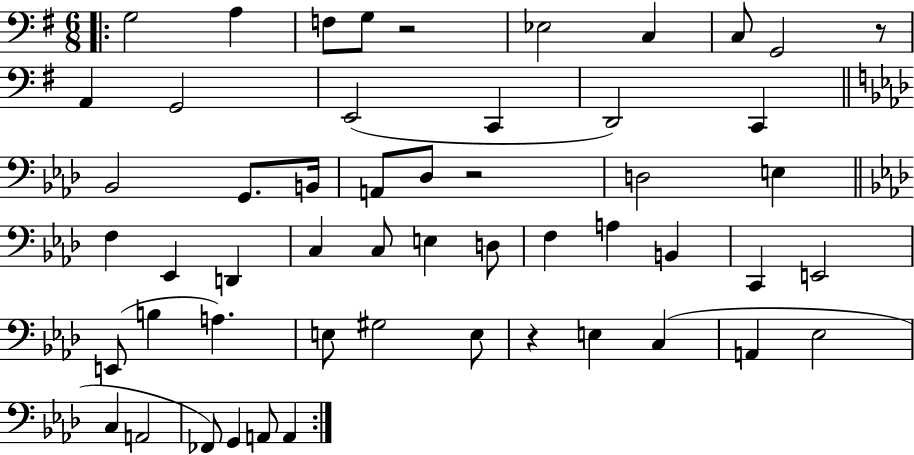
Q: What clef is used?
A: bass